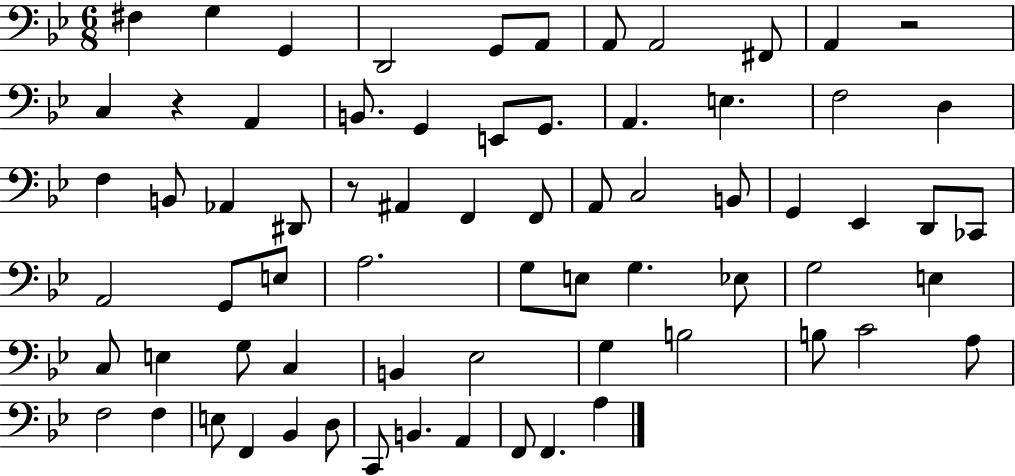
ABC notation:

X:1
T:
M:6/8
L:1/8
K:Bb clef=bass
^F,2 G,2 G,,2 | D,,4 G,, A,, | A,, A,,4 ^F,, | A,,2 z4 |
C,2 z2 A,,2 | =B,,3/2 G,,2 =E,, G,,3/2 | A,,3 =E,3 | F,4 D,2 |
F,2 =B,, _A,,2 ^D,, | z ^A,,2 F,,2 F,, | A,, C,4 =B,, | G,,2 E,,2 D,, _C,, |
A,,4 G,, =E, | A,6 | G, =E, G,3 _E, | G,4 =E,2 |
C, =E,2 G, C,2 | =B,,2 E,4 | G,2 =B,4 | =B, C4 A, |
F,4 F,2 | =E, F,,2 B,,2 D, | C,, =B,,3 A,,2 | F,, F,,3 A,2 |]